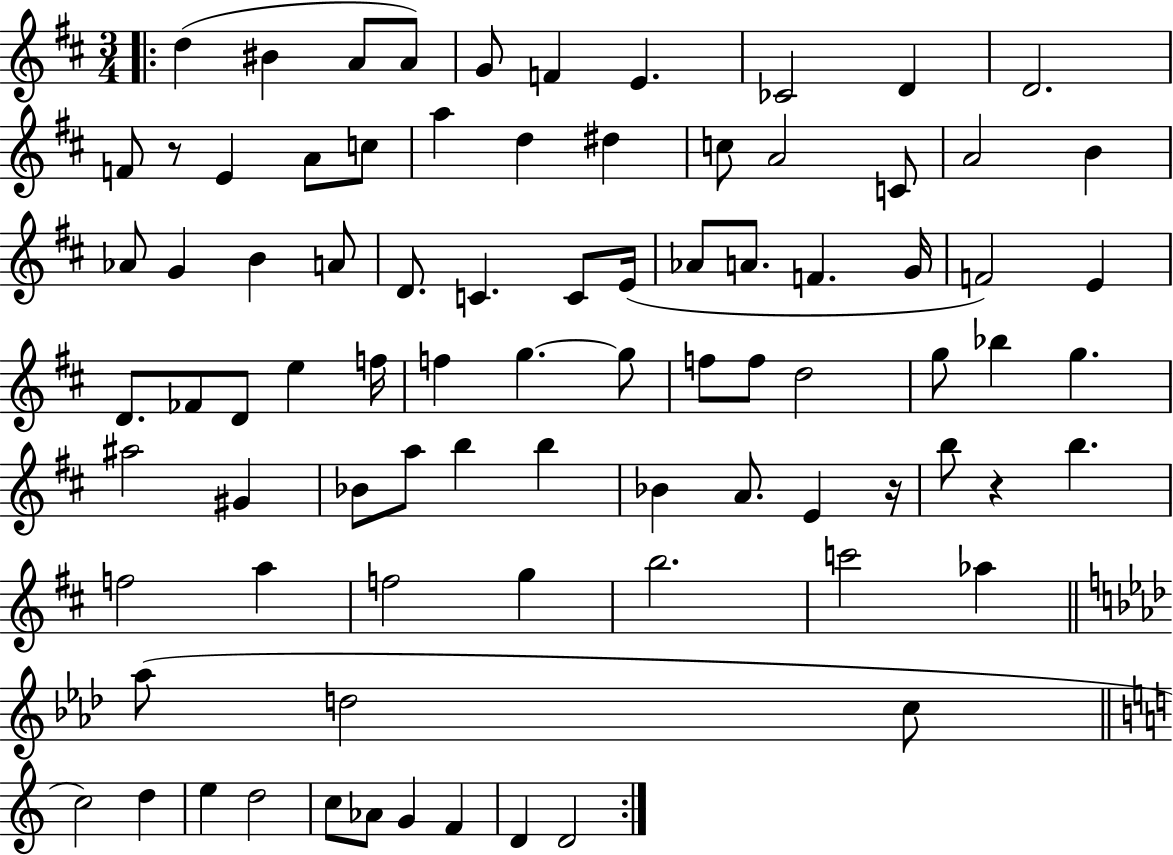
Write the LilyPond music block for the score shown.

{
  \clef treble
  \numericTimeSignature
  \time 3/4
  \key d \major
  \repeat volta 2 { \bar ".|:" d''4( bis'4 a'8 a'8) | g'8 f'4 e'4. | ces'2 d'4 | d'2. | \break f'8 r8 e'4 a'8 c''8 | a''4 d''4 dis''4 | c''8 a'2 c'8 | a'2 b'4 | \break aes'8 g'4 b'4 a'8 | d'8. c'4. c'8 e'16( | aes'8 a'8. f'4. g'16 | f'2) e'4 | \break d'8. fes'8 d'8 e''4 f''16 | f''4 g''4.~ g''8 | f''8 f''8 d''2 | g''8 bes''4 g''4. | \break ais''2 gis'4 | bes'8 a''8 b''4 b''4 | bes'4 a'8. e'4 r16 | b''8 r4 b''4. | \break f''2 a''4 | f''2 g''4 | b''2. | c'''2 aes''4 | \break \bar "||" \break \key f \minor aes''8( d''2 c''8 | \bar "||" \break \key c \major c''2) d''4 | e''4 d''2 | c''8 aes'8 g'4 f'4 | d'4 d'2 | \break }
}